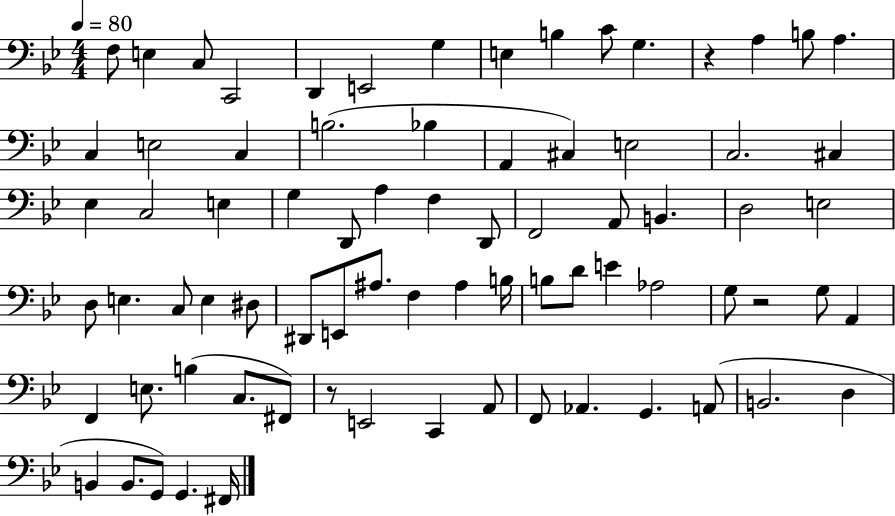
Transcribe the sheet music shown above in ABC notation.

X:1
T:
M:4/4
L:1/8
Q:1/4=80
K:Bb clef=bass
F, =E,2 C, C,,4 | D,,2 =E,,4 G,2 | =E,2 =B,2 C G,3 | z2 A,2 =B, A,3 |
C,2 =E,4 C,2 | (=B,6 _B,2 | A,,2 ^C,2) =E,4 | C,6 ^C,2 |
E,2 C,4 =E,2 | G,2 D,, A,2 F,2 D,, | F,,4 A,, =B,,3 | D,4 =E,4 |
D, =E,3 C, =E,2 ^D, | ^D,, =E,, ^A,3/2 F,2 ^A,2 =B,/2 | =B, D =E2 _A,4 | G, z4 G, A,,2 |
F,,2 =E,3/2 (=B,2 C,3/2 ^F,,) | z =E,,4 C,,2 A,, | F,, _A,,3 G,,3 (=A,, | =B,,6 D,2 |
=B,,2 =B,,3/2 G,,) G,,3 ^F,,/2 |]